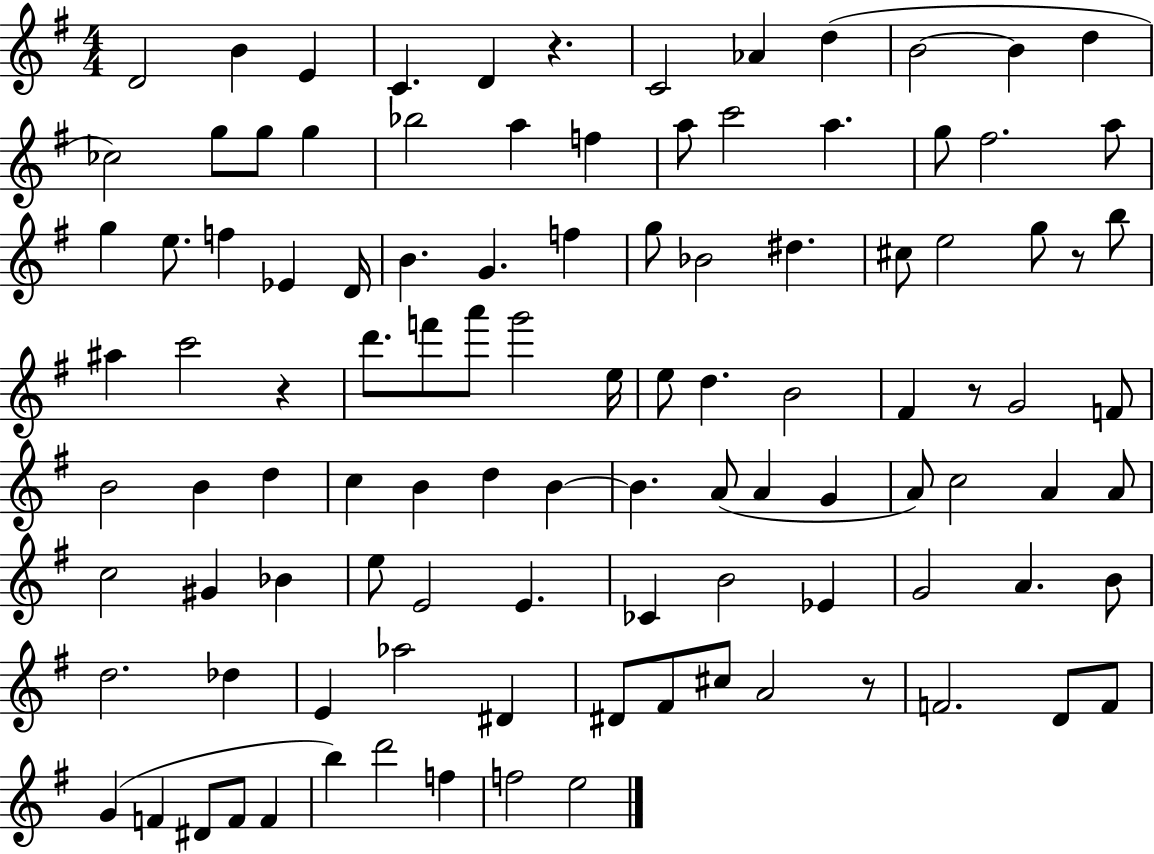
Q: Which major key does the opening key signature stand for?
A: G major